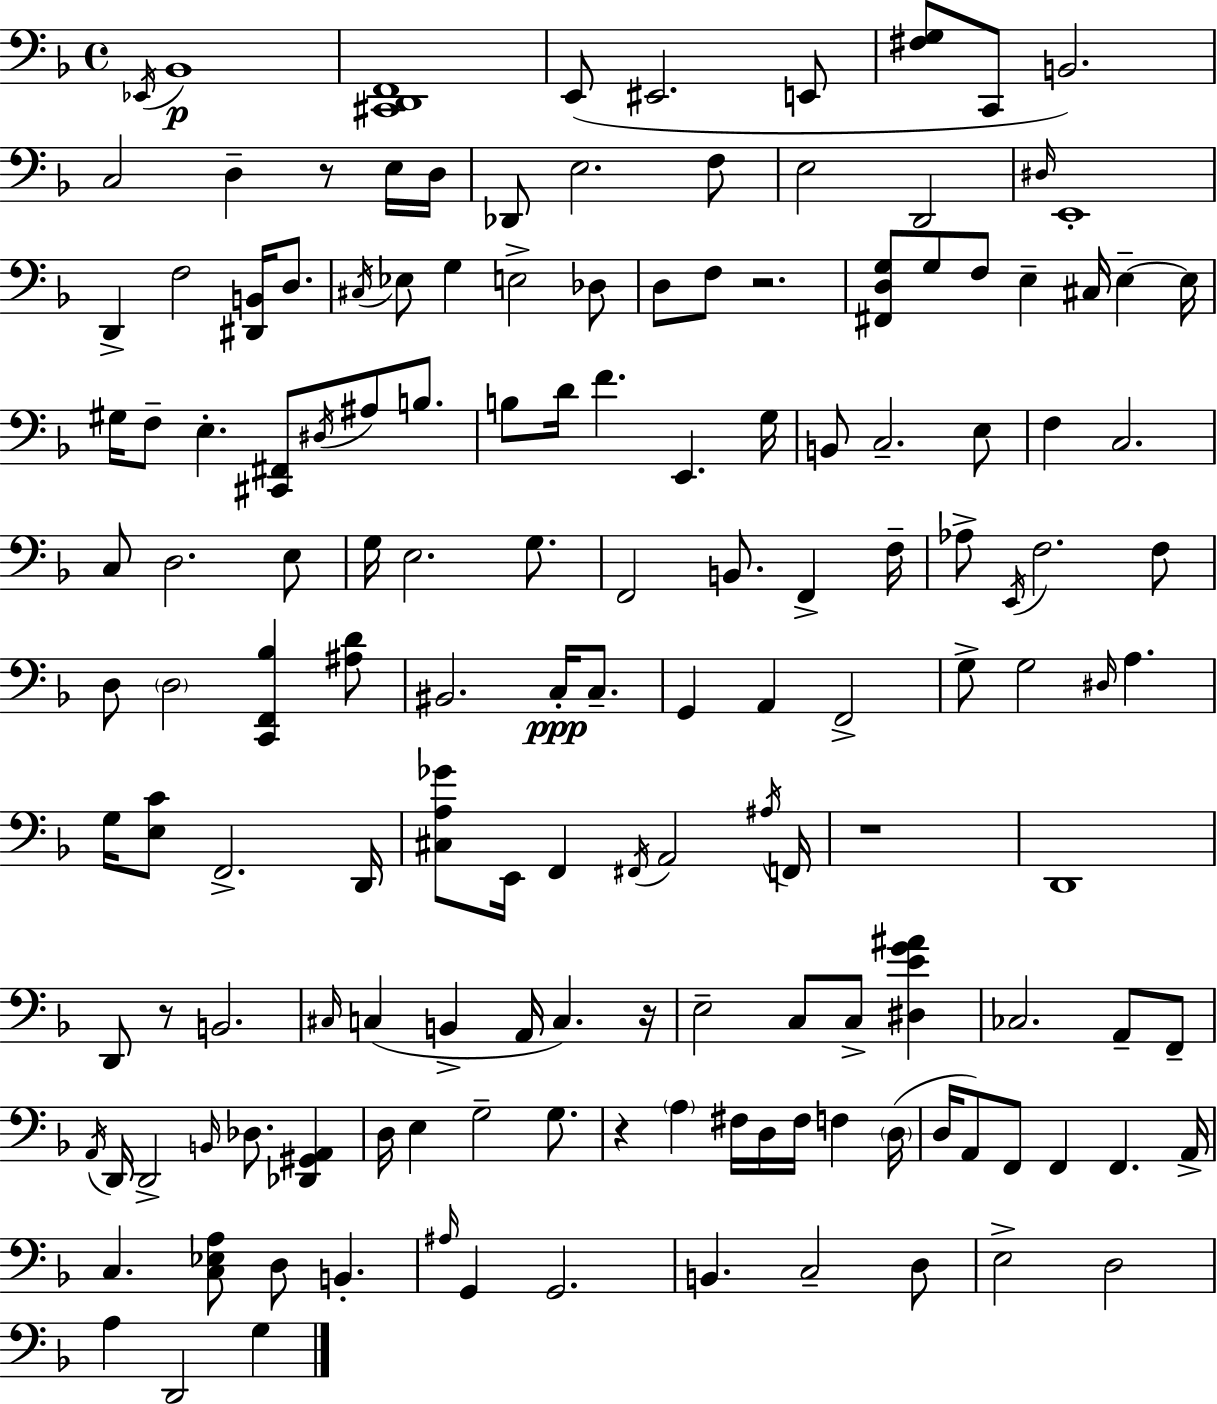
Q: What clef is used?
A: bass